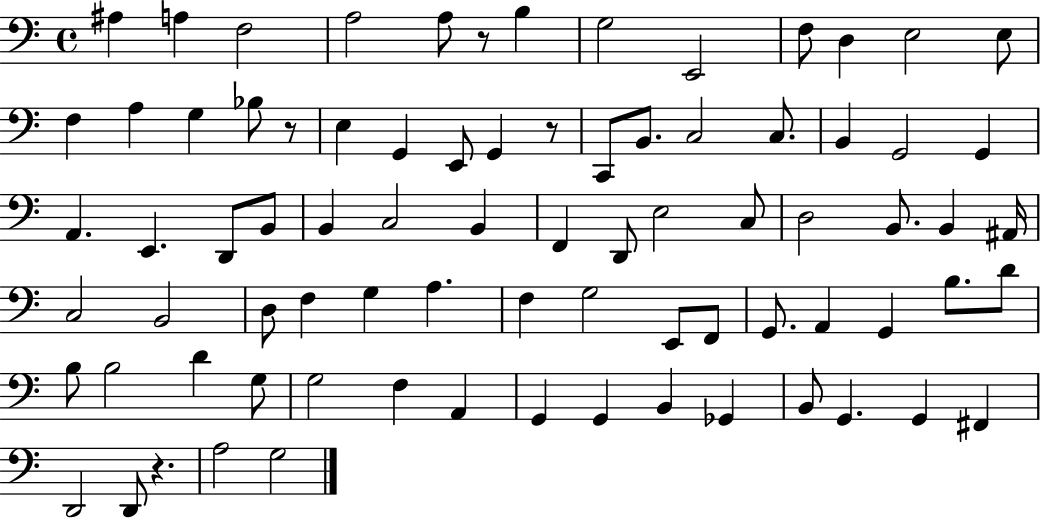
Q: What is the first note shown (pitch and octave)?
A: A#3